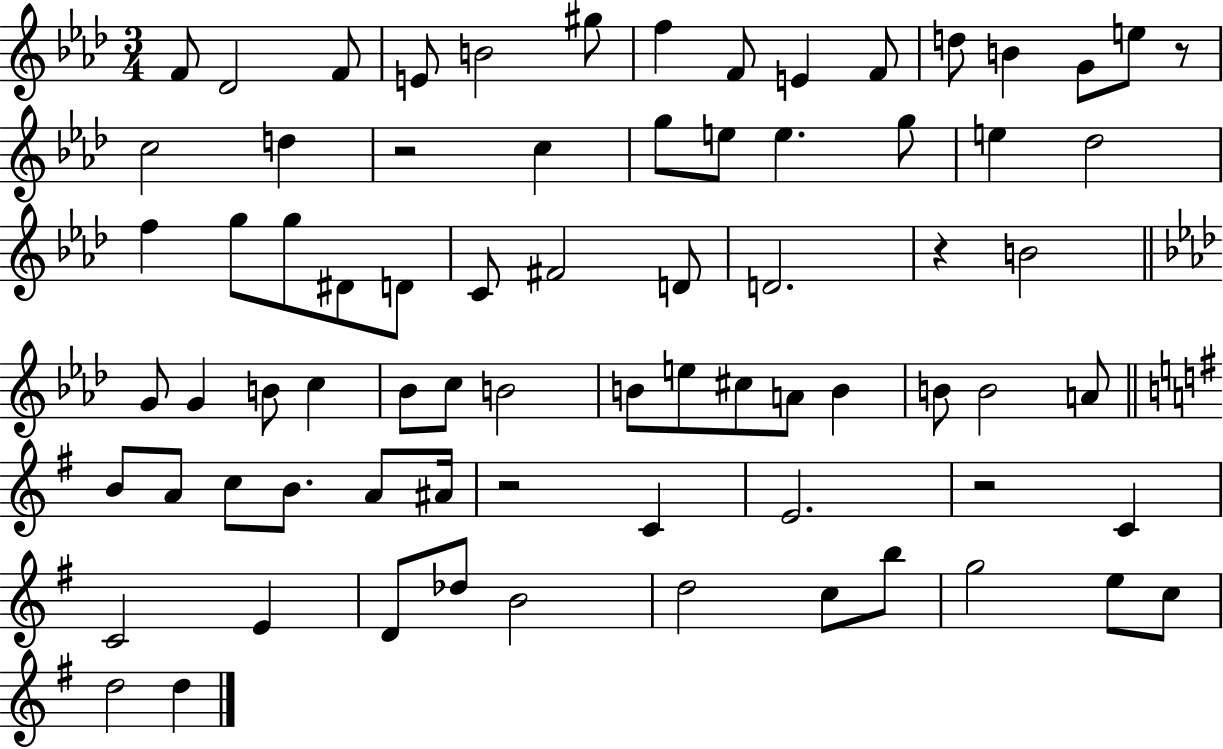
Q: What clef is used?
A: treble